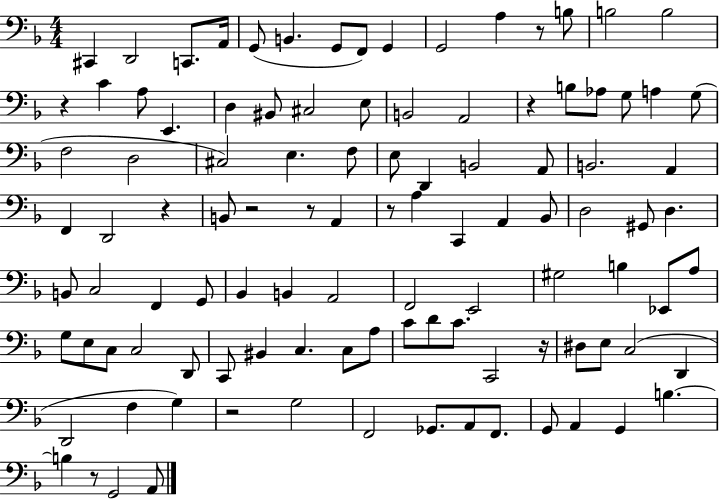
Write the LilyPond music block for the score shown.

{
  \clef bass
  \numericTimeSignature
  \time 4/4
  \key f \major
  cis,4 d,2 c,8. a,16 | g,8( b,4. g,8 f,8) g,4 | g,2 a4 r8 b8 | b2 b2 | \break r4 c'4 a8 e,4. | d4 bis,8 cis2 e8 | b,2 a,2 | r4 b8 aes8 g8 a4 g8( | \break f2 d2 | cis2) e4. f8 | e8 d,4 b,2 a,8 | b,2. a,4 | \break f,4 d,2 r4 | b,8 r2 r8 a,4 | r8 a4 c,4 a,4 bes,8 | d2 gis,8 d4. | \break b,8 c2 f,4 g,8 | bes,4 b,4 a,2 | f,2 e,2 | gis2 b4 ees,8 a8 | \break g8 e8 c8 c2 d,8 | c,8 bis,4 c4. c8 a8 | c'8 d'8 c'8. c,2 r16 | dis8 e8 c2( d,4 | \break d,2 f4 g4) | r2 g2 | f,2 ges,8. a,8 f,8. | g,8 a,4 g,4 b4.~ | \break b4 r8 g,2 a,8 | \bar "|."
}